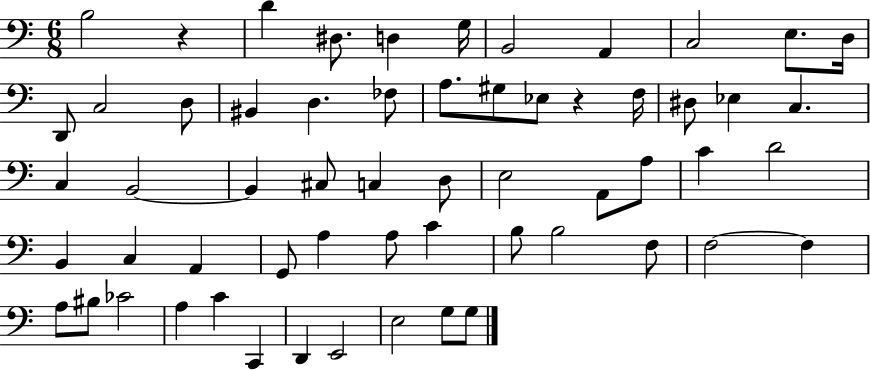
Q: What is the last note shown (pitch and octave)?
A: G3